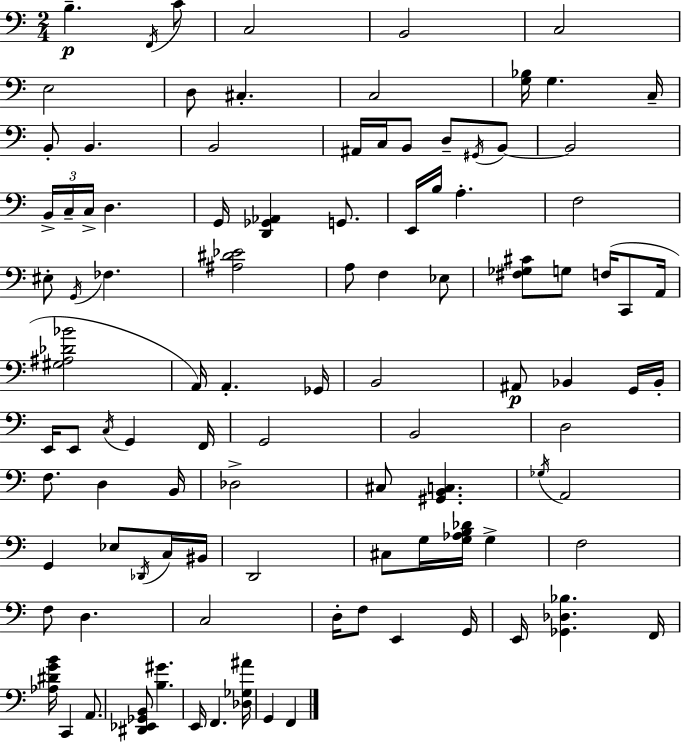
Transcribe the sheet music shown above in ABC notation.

X:1
T:
M:2/4
L:1/8
K:Am clef=bass
!p!!tenuto!B,3 {/F,,/2} C | C,4 | B,,4 | C,4 |
E,4 | D, .^C,3 | C,4 | [G,_B,]/2 G,3 !tenuto!C,/2 |
.B,, B,,3 | B,,4 | ^A,,/2 C,/2 B,, !tenuto!D, {/^G,,/2} B,,- | B,,4 |
(3!accent!B,,/2 !tenuto!C,/2 !accent!C,/2 D,3 | G,,/2 [D,,_G,,_A,,]2 =G,,3/2 | E,,/2 B,/2 .A,3 | F,4 |
.^E, {/G,,/2} _F,3 | [^A,^D_E]4 | A, F,2 _E, | [^F,_G,^C] =G, (=F,/2 =C,, A,,/2 |
[^G,^A,_D_B]4 | A,,/2) .A,,3 _G,,/2 | B,,4 | !p!^A,, _B,,2 G,,/2 ._B,,/2 |
E,,/2 E,, {/C,/2} G,,2 F,,/2 | G,,4 | B,,4 | D,4 |
F,3/2 D,2 B,,/2 | !accent!_D,4 | ^C, [^G,,B,,=C,]3 | {/_G,/2} A,,4 |
G,,2 _E, {/_D,,/2} C,/2 ^B,,/2 | D,,4 | ^C, G,/2 [G,_A,B,_D]/2 !accent!G,2 | F,4 |
F, D,3 | C,4 | .D,/2 F, E,,2 G,,/2 | E,,/2 [_G,,_D,_B,]3 F,,/2 |
[_A,^DGB]/2 C,,2 =A,,3/2 | [^D,,_E,,_G,,B,,] [B,^G]3 | E,,/2 F,,3 [_D,_G,^A]/2 | G,,2 F,,2 |]